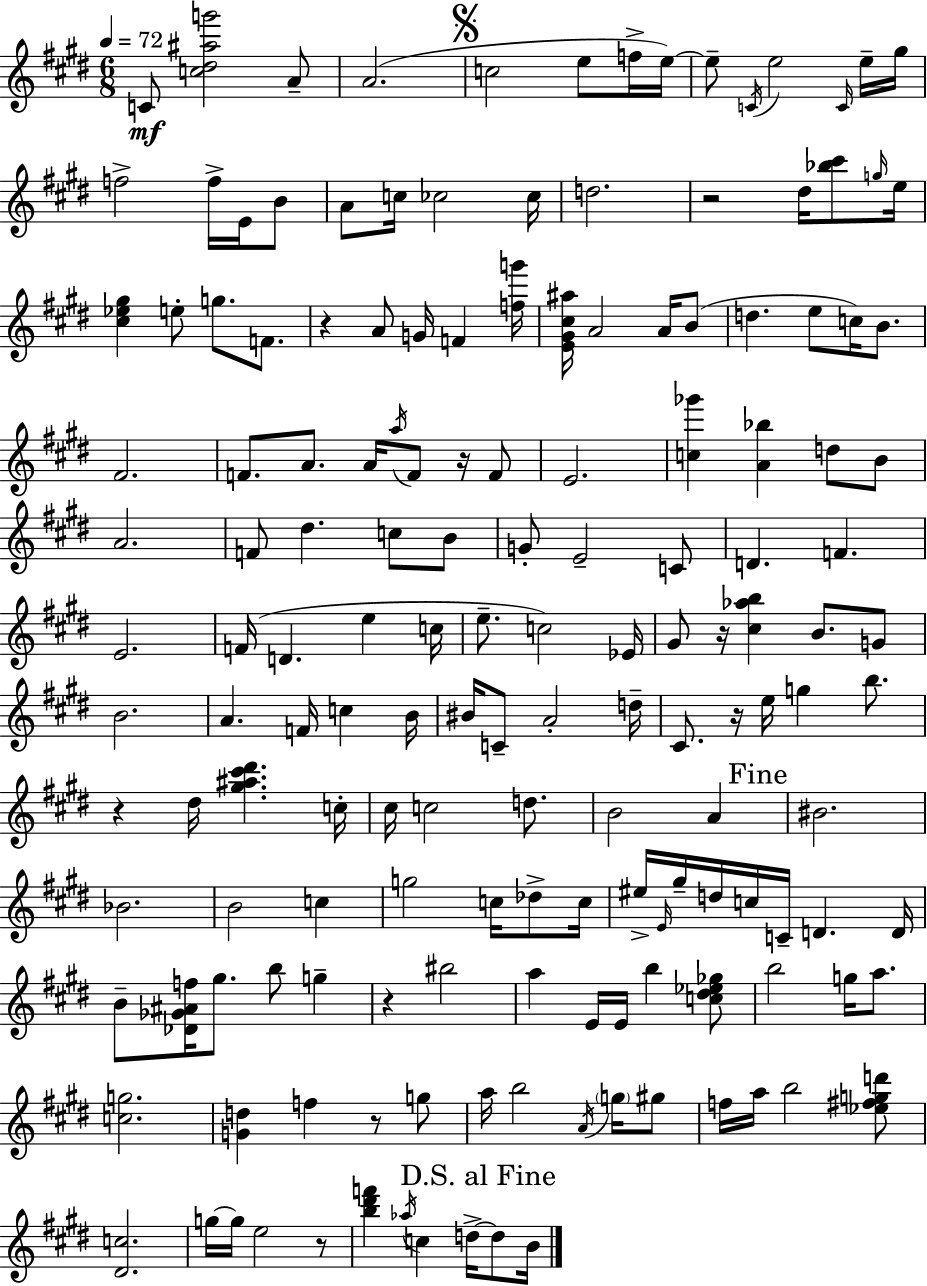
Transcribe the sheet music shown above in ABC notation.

X:1
T:
M:6/8
L:1/8
Q:1/4=72
K:E
!mf!=C [=cd^a=g']4 !tenuto!=A | (A6 !segno!| =c4 e !accent!=f/2 e/2-) | !tenuto!e {/=C/2} e4 {=C/2} !tenuto!e/2 g/2 |
!accent!=f4 !accent!=f/2 E/2 B | A =c/2 _c4 _c/2 | =d6 | z4 d/2 [_bc'] {=g/2} e/2 |
[c_eg]2 .=e =g3/2 =F3/2 | z2 A =G/2 =F2 [=f=g']/2 | [EGc^a]/2 =A4 =A/2 (B | =d3 e =c/2) B3/2 |
F6 | =F3/2 A3/2 A/2 {/a/2} =F z/2 =F | E6 | [=c_g']2 [A_b]2 =d =B |
A6 | =F d3 =c B | .=G !tenuto!E4 =C | =D3 =F3 |
E6 | (=F/2 =D3 e2 =c/2 | !tenuto!e3/2 =c4) _E/2 | G z/2 [c_ab]2 B3/2 =G |
B6 | A3 =F/2 =c2 B/2 | ^B/2 !tenuto!=C .A4 !tenuto!=d/2 | C3/2 z/2 e/2 =g2 b3/2 |
z2 d/2 [g^ac'd']3 .=c/2 | c/2 =c4 =d3/2 | B4 A2 "^Fine"| ^B6 |
_B6 | B4 =c2 | =g4 =c/2 !accent!_d =c/2 | !accent!^e/2 {=E/2} !tenuto!g/2 =d/2 =c/2 !tenuto!=C/2 =D3 =D/2 |
!tenuto!B [_D_G^A=f]/2 ^g3/2 b !tenuto!=g2 | z2 ^b4 | a2 E/2 E/2 b2 [=cd_e_g] | b4 =g/2 a3/2 |
[=c=g]6 | [=G=d]2 =f2 z =g | a/2 b4 {/A/2} =g/2 ^g | =f/2 a/2 b4 [_e^f=g=d'] |
[D=c]6 | =g/2- =g/2 e4 z | [bd'=f']2 {/_a/2} =c2 !accent!=d/2- =d B/2 "^D.S. al Fine"|]